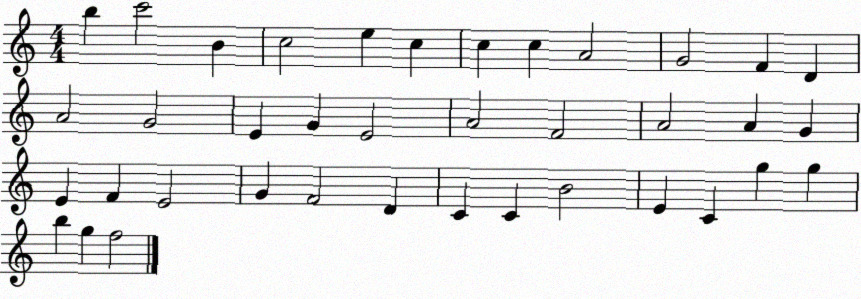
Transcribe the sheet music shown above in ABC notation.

X:1
T:
M:4/4
L:1/8
K:C
b2 c'4 B2 | c4 e2 c2 | c2 c2 A4 | G4 F2 D2 |
A4 G4 | E2 G2 E4 | A4 F4 | A4 A2 G2 |
E2 F2 E4 | G2 F4 D2 | C2 C2 B4 | E2 C2 g2 g2 |
b2 g2 f4 |]